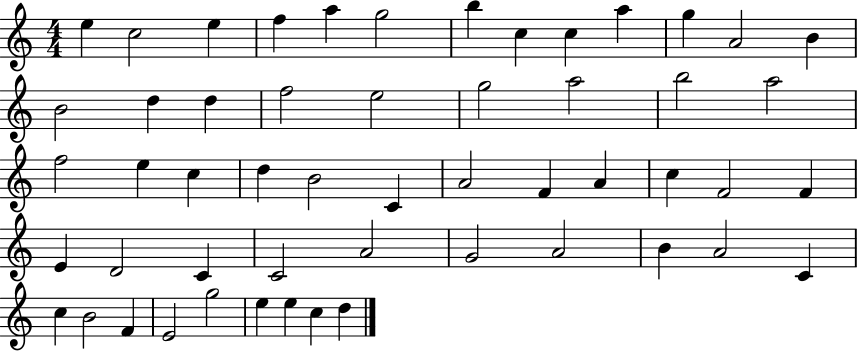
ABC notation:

X:1
T:
M:4/4
L:1/8
K:C
e2 c4 e2 | f2 a2 g4 | b2 c2 c2 a2 | g2 A4 B2 |
B4 d2 d2 | f4 e4 | g4 a4 | b4 a4 |
f4 e2 c2 | d2 B4 C2 | A4 F2 A2 | c2 F4 F2 |
E2 D4 C2 | C4 A4 | G4 A4 | B2 A4 C2 |
c2 B4 F2 | E4 g4 | e2 e2 c2 d2 |]